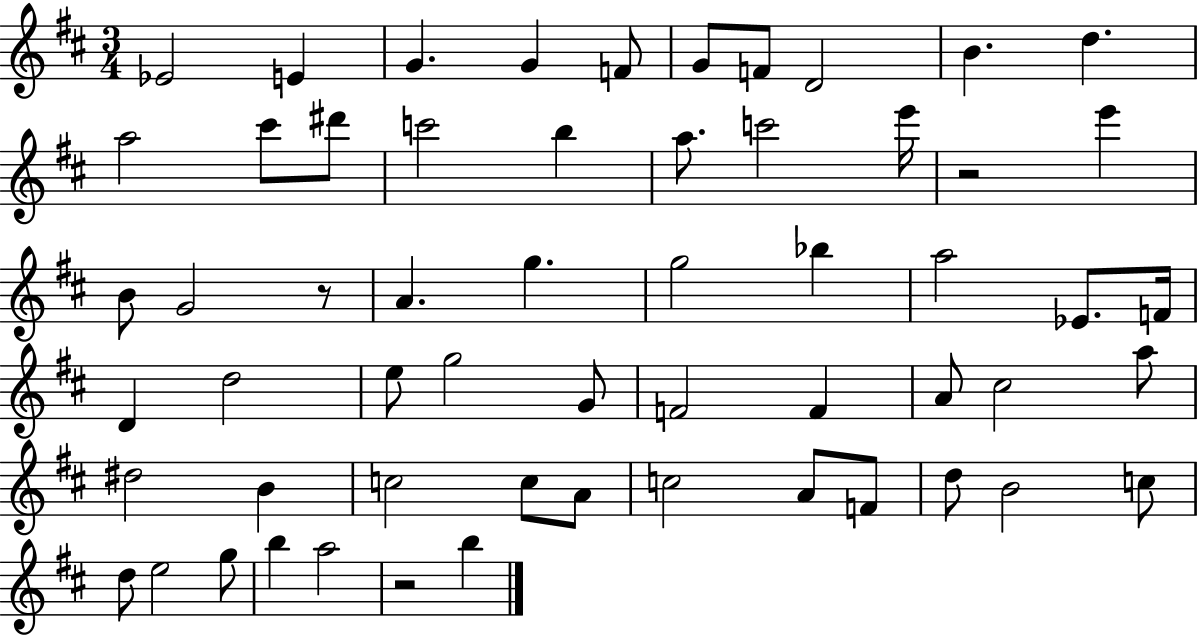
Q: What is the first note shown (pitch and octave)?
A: Eb4